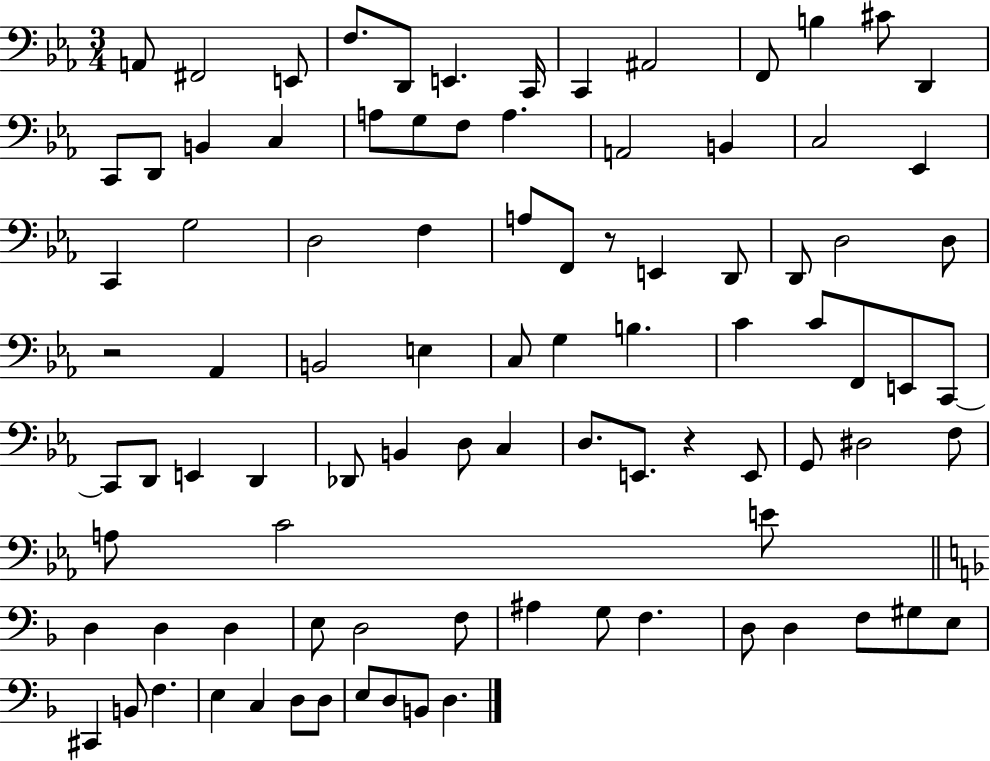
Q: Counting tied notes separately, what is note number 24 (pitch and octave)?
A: C3